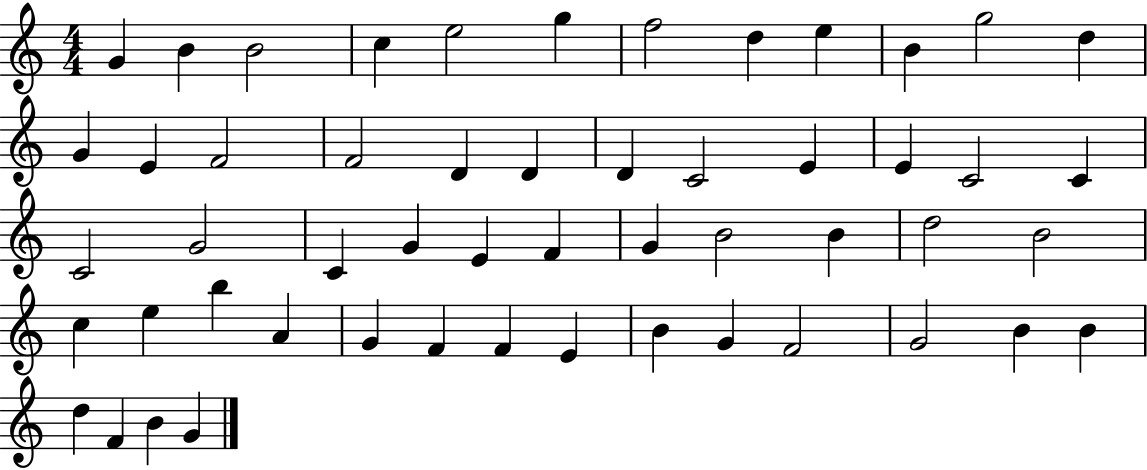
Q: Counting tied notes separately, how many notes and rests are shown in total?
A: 53